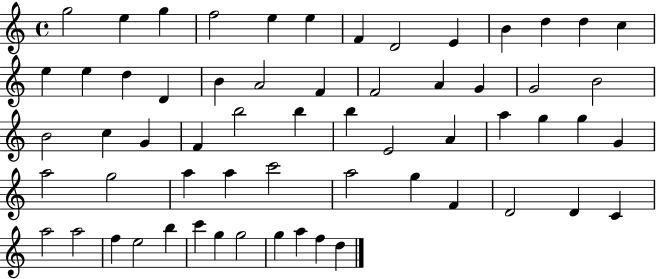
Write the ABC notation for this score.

X:1
T:
M:C
L:1/8
K:C
g4 e2 g2 | f4 e2 e2 | F2 D4 E2 | B2 d2 d2 c2 |
e2 e2 d2 D2 | B2 A4 F2 | F4 A2 G2 | G4 B4 |
B4 c2 G2 | F2 b4 b2 | b2 E4 A2 | a2 g2 g2 G2 |
a4 g4 | a2 a2 c'4 | a4 g2 F2 | D4 D2 C2 |
a4 a4 | f2 e4 b2 | c'2 g2 g4 | g2 a2 f2 d2 |]